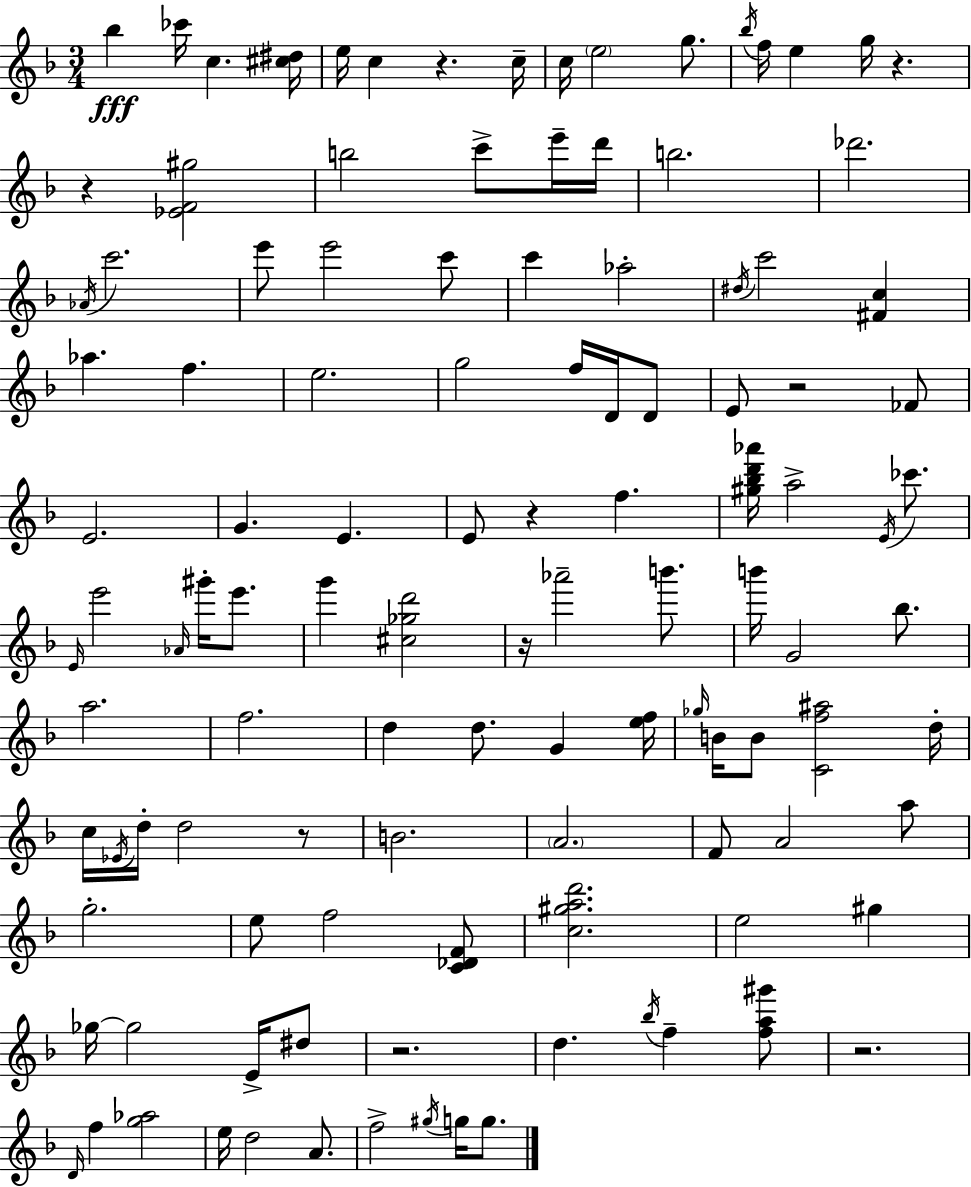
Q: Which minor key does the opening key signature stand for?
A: D minor